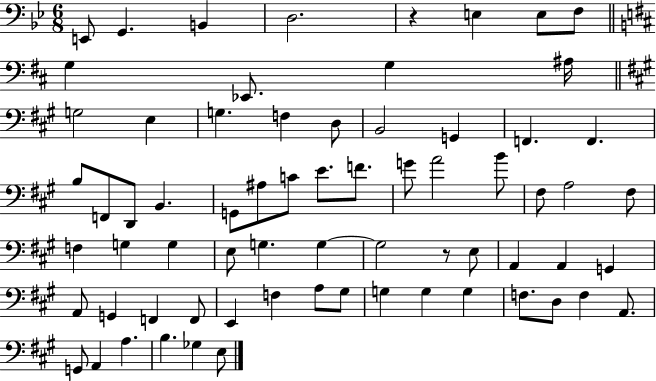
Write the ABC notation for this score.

X:1
T:
M:6/8
L:1/8
K:Bb clef=bass
=E,, G,,3 =B,,2 | D,6 | z2 =E,2 =E, F, ||
K:D clef=bass
G,2 _E,,3/2 G,2 ^A,/2 ||
K:A clef=bass
=G,4 E,2 | =G,3 =F,2 D, | B,,4 =G,,2 | =F,,3 =F,,3 |
B, =F,, D,, B,,3 | =G,, ^A, =C E3/2 =F3/2 | =G A4 B | F, A,4 F, |
=F,2 =G,2 =G,2 | E, =G,3 =G,2- | =G,4 z E, | A,,2 A,,2 =G,,2 |
A,, =G,,2 =F,,2 =F,, | E,,2 =F,2 A, G, | =G,2 =G,2 =G,2 | =F,3/2 D, =F,2 A,,3/2 |
=G,, A,,2 A,3 | B,3 _G,2 E, |]